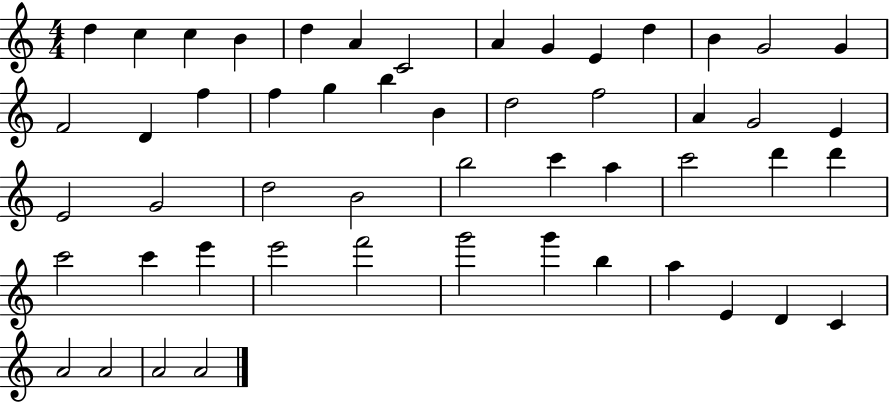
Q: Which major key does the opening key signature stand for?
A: C major